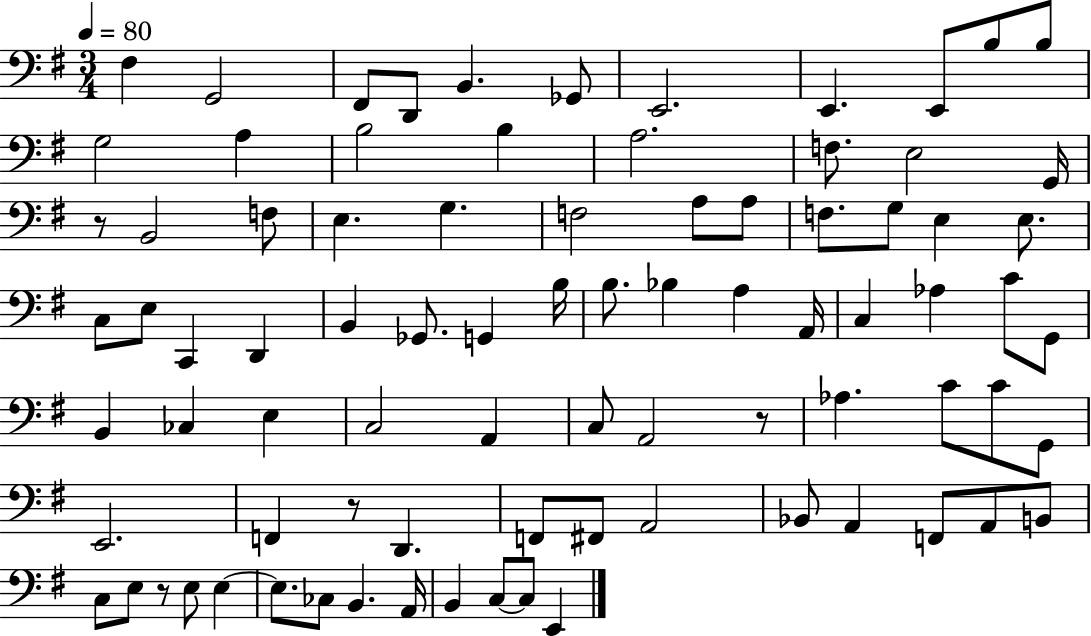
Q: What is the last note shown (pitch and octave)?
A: E2